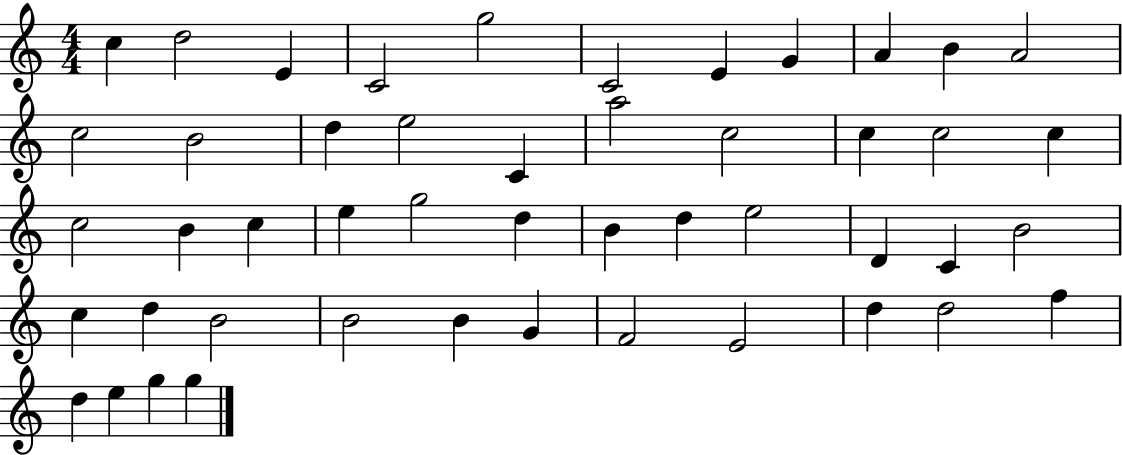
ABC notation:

X:1
T:
M:4/4
L:1/8
K:C
c2 d4 E2 | C4 g4 | C4 E2 G2 | A2 B2 A4 |
c4 B4 | d2 e4 C2 | a4 c4 | c2 c4 c2 |
c4 B2 c2 | e2 g4 d2 | B2 d2 e4 | D2 C2 B4 |
c2 d2 B4 | B4 B2 G2 | F4 E4 | d2 d4 f2 |
d2 e2 g2 g2 |]